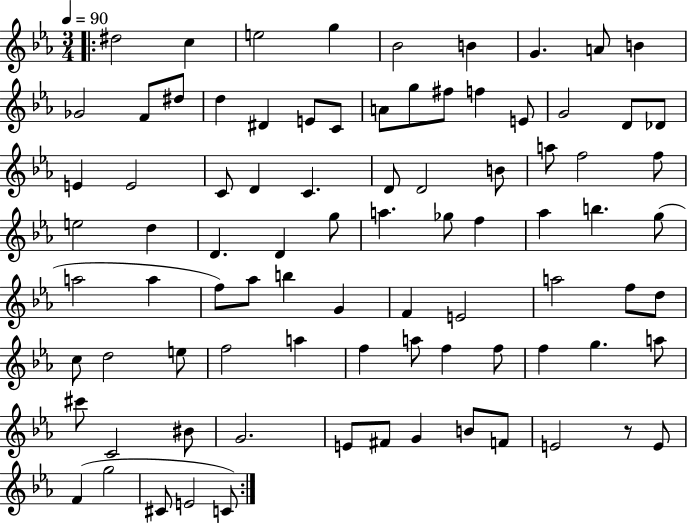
{
  \clef treble
  \numericTimeSignature
  \time 3/4
  \key ees \major
  \tempo 4 = 90
  \repeat volta 2 { \bar ".|:" dis''2 c''4 | e''2 g''4 | bes'2 b'4 | g'4. a'8 b'4 | \break ges'2 f'8 dis''8 | d''4 dis'4 e'8 c'8 | a'8 g''8 fis''8 f''4 e'8 | g'2 d'8 des'8 | \break e'4 e'2 | c'8 d'4 c'4. | d'8 d'2 b'8 | a''8 f''2 f''8 | \break e''2 d''4 | d'4. d'4 g''8 | a''4. ges''8 f''4 | aes''4 b''4. g''8( | \break a''2 a''4 | f''8) aes''8 b''4 g'4 | f'4 e'2 | a''2 f''8 d''8 | \break c''8 d''2 e''8 | f''2 a''4 | f''4 a''8 f''4 f''8 | f''4 g''4. a''8 | \break cis'''8 c'2 bis'8 | g'2. | e'8 fis'8 g'4 b'8 f'8 | e'2 r8 e'8 | \break f'4( g''2 | cis'8 e'2 c'8) | }
}